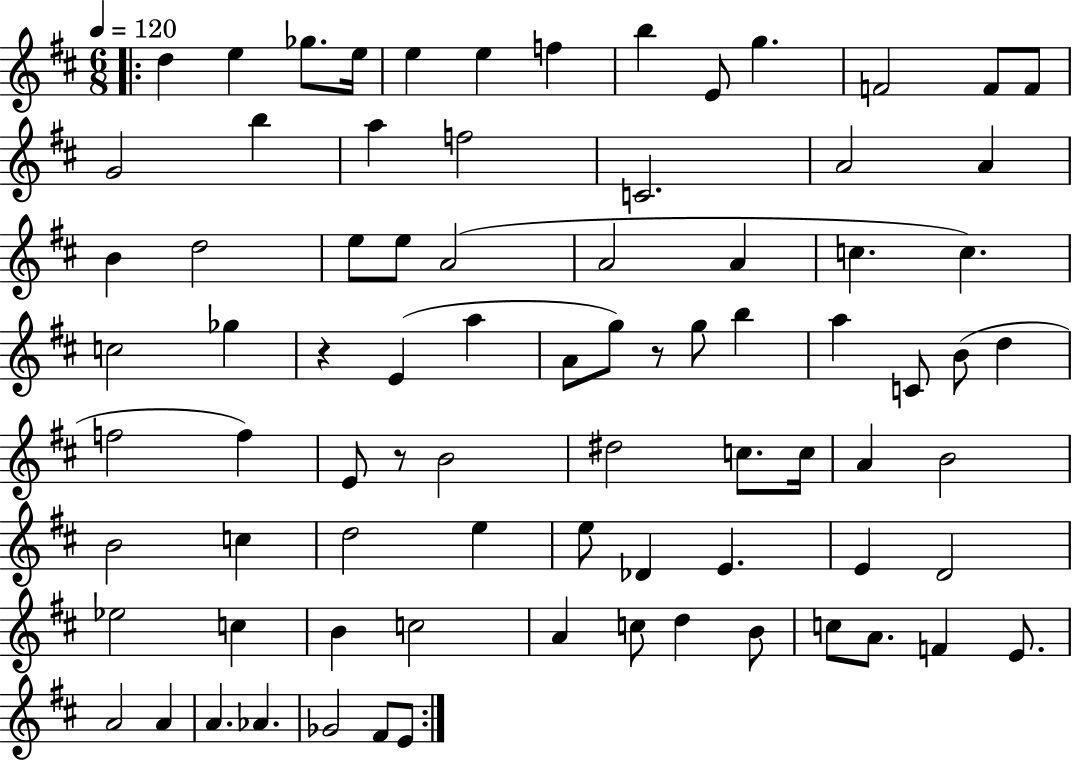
D5/q E5/q Gb5/e. E5/s E5/q E5/q F5/q B5/q E4/e G5/q. F4/h F4/e F4/e G4/h B5/q A5/q F5/h C4/h. A4/h A4/q B4/q D5/h E5/e E5/e A4/h A4/h A4/q C5/q. C5/q. C5/h Gb5/q R/q E4/q A5/q A4/e G5/e R/e G5/e B5/q A5/q C4/e B4/e D5/q F5/h F5/q E4/e R/e B4/h D#5/h C5/e. C5/s A4/q B4/h B4/h C5/q D5/h E5/q E5/e Db4/q E4/q. E4/q D4/h Eb5/h C5/q B4/q C5/h A4/q C5/e D5/q B4/e C5/e A4/e. F4/q E4/e. A4/h A4/q A4/q. Ab4/q. Gb4/h F#4/e E4/e